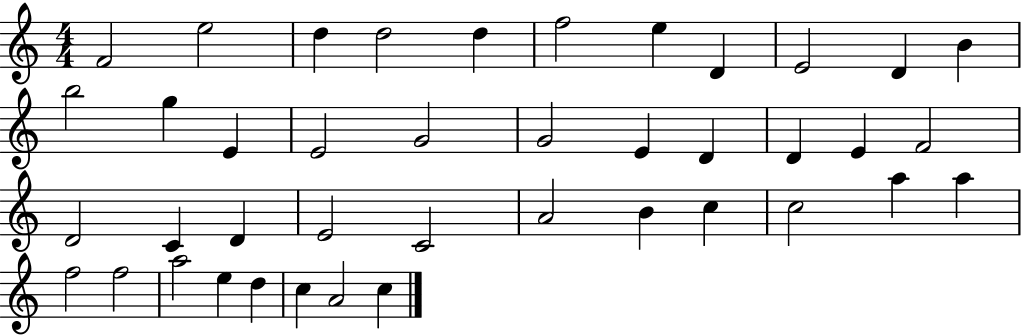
{
  \clef treble
  \numericTimeSignature
  \time 4/4
  \key c \major
  f'2 e''2 | d''4 d''2 d''4 | f''2 e''4 d'4 | e'2 d'4 b'4 | \break b''2 g''4 e'4 | e'2 g'2 | g'2 e'4 d'4 | d'4 e'4 f'2 | \break d'2 c'4 d'4 | e'2 c'2 | a'2 b'4 c''4 | c''2 a''4 a''4 | \break f''2 f''2 | a''2 e''4 d''4 | c''4 a'2 c''4 | \bar "|."
}